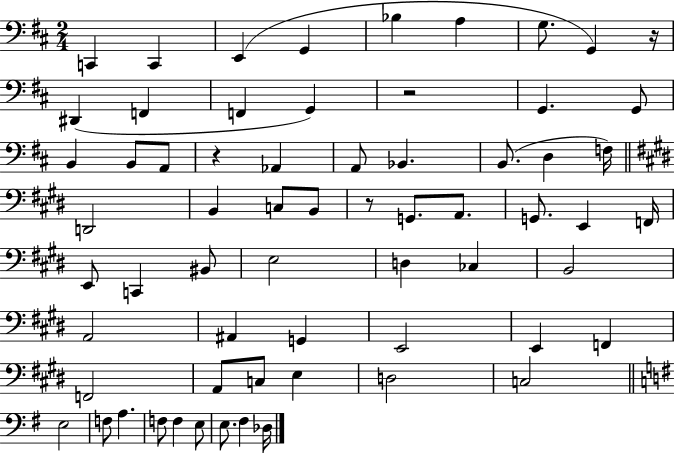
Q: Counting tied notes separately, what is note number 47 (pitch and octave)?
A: A2